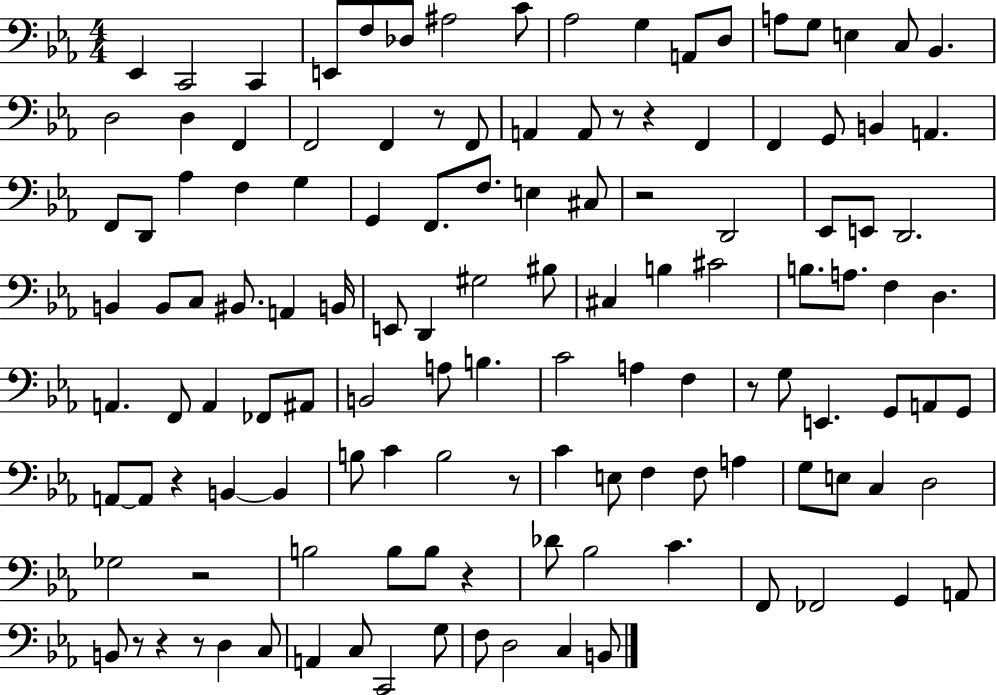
Eb2/q C2/h C2/q E2/e F3/e Db3/e A#3/h C4/e Ab3/h G3/q A2/e D3/e A3/e G3/e E3/q C3/e Bb2/q. D3/h D3/q F2/q F2/h F2/q R/e F2/e A2/q A2/e R/e R/q F2/q F2/q G2/e B2/q A2/q. F2/e D2/e Ab3/q F3/q G3/q G2/q F2/e. F3/e. E3/q C#3/e R/h D2/h Eb2/e E2/e D2/h. B2/q B2/e C3/e B#2/e. A2/q B2/s E2/e D2/q G#3/h B#3/e C#3/q B3/q C#4/h B3/e. A3/e. F3/q D3/q. A2/q. F2/e A2/q Fb2/e A#2/e B2/h A3/e B3/q. C4/h A3/q F3/q R/e G3/e E2/q. G2/e A2/e G2/e A2/e A2/e R/q B2/q B2/q B3/e C4/q B3/h R/e C4/q E3/e F3/q F3/e A3/q G3/e E3/e C3/q D3/h Gb3/h R/h B3/h B3/e B3/e R/q Db4/e Bb3/h C4/q. F2/e Fb2/h G2/q A2/e B2/e R/e R/q R/e D3/q C3/e A2/q C3/e C2/h G3/e F3/e D3/h C3/q B2/e